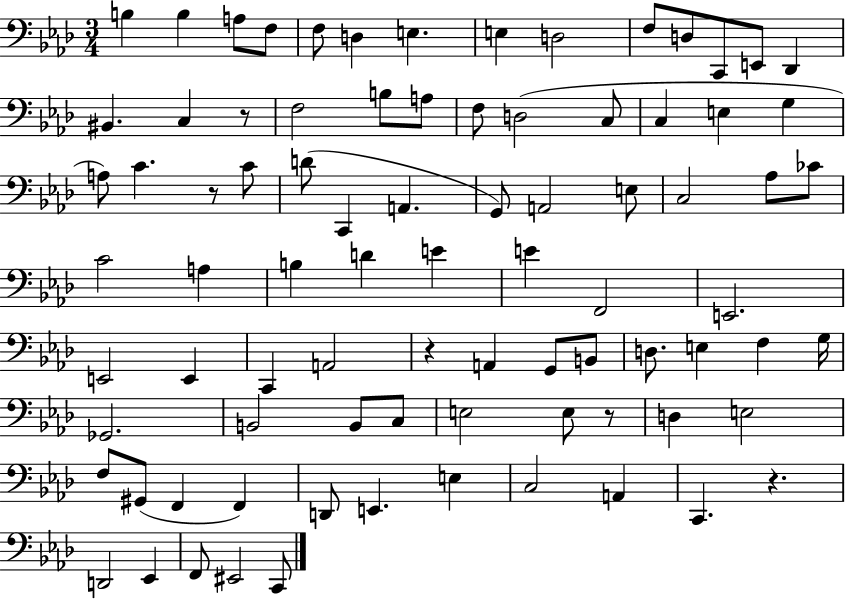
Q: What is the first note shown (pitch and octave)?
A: B3